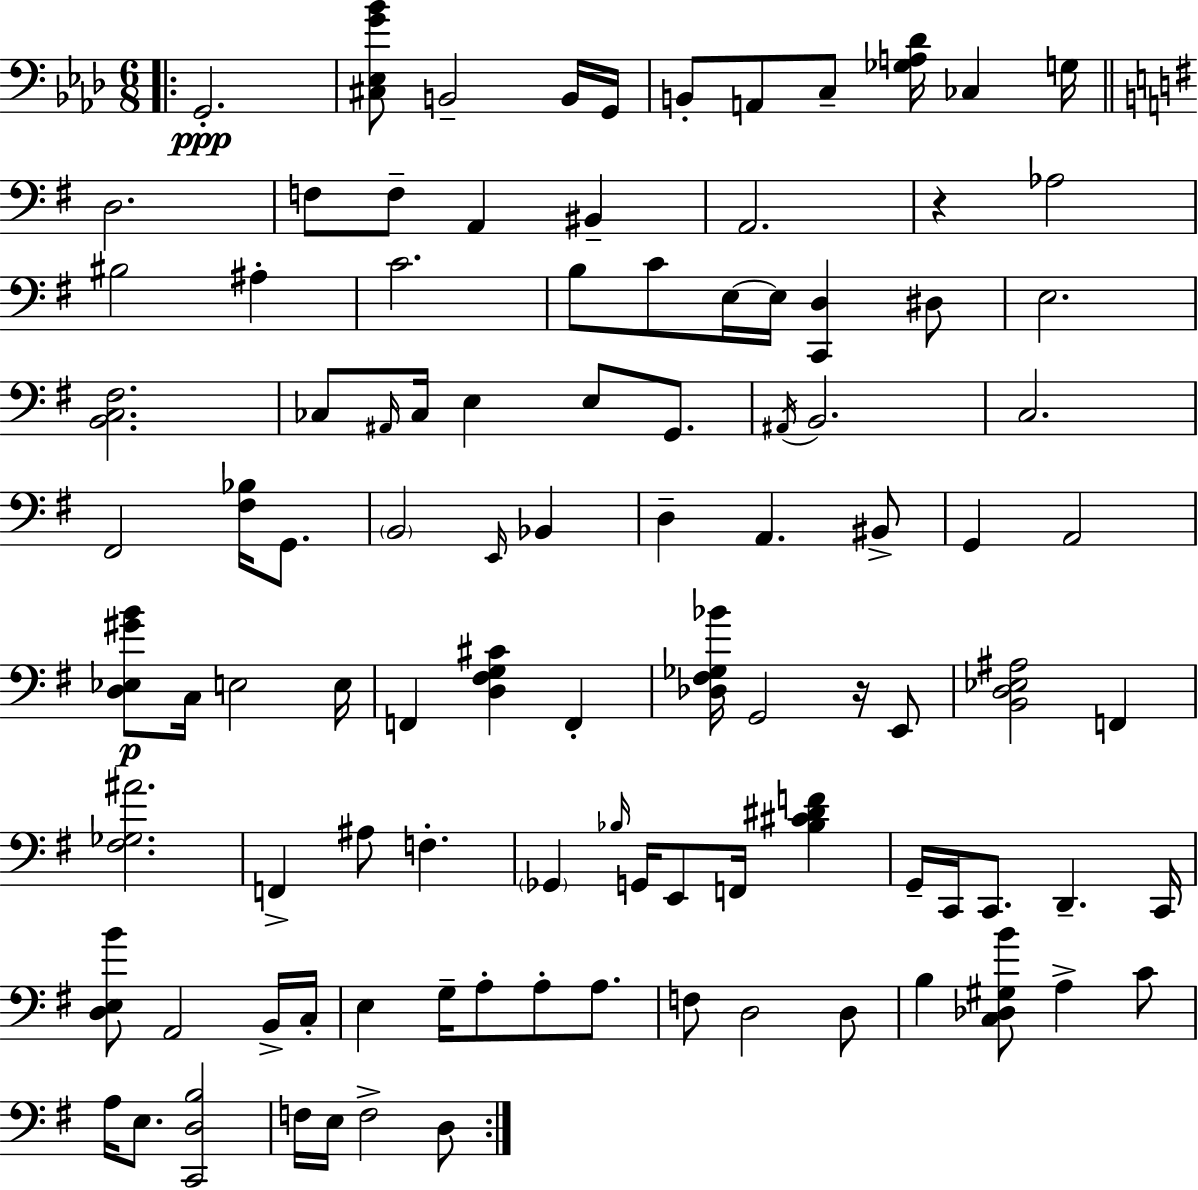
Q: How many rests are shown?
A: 2